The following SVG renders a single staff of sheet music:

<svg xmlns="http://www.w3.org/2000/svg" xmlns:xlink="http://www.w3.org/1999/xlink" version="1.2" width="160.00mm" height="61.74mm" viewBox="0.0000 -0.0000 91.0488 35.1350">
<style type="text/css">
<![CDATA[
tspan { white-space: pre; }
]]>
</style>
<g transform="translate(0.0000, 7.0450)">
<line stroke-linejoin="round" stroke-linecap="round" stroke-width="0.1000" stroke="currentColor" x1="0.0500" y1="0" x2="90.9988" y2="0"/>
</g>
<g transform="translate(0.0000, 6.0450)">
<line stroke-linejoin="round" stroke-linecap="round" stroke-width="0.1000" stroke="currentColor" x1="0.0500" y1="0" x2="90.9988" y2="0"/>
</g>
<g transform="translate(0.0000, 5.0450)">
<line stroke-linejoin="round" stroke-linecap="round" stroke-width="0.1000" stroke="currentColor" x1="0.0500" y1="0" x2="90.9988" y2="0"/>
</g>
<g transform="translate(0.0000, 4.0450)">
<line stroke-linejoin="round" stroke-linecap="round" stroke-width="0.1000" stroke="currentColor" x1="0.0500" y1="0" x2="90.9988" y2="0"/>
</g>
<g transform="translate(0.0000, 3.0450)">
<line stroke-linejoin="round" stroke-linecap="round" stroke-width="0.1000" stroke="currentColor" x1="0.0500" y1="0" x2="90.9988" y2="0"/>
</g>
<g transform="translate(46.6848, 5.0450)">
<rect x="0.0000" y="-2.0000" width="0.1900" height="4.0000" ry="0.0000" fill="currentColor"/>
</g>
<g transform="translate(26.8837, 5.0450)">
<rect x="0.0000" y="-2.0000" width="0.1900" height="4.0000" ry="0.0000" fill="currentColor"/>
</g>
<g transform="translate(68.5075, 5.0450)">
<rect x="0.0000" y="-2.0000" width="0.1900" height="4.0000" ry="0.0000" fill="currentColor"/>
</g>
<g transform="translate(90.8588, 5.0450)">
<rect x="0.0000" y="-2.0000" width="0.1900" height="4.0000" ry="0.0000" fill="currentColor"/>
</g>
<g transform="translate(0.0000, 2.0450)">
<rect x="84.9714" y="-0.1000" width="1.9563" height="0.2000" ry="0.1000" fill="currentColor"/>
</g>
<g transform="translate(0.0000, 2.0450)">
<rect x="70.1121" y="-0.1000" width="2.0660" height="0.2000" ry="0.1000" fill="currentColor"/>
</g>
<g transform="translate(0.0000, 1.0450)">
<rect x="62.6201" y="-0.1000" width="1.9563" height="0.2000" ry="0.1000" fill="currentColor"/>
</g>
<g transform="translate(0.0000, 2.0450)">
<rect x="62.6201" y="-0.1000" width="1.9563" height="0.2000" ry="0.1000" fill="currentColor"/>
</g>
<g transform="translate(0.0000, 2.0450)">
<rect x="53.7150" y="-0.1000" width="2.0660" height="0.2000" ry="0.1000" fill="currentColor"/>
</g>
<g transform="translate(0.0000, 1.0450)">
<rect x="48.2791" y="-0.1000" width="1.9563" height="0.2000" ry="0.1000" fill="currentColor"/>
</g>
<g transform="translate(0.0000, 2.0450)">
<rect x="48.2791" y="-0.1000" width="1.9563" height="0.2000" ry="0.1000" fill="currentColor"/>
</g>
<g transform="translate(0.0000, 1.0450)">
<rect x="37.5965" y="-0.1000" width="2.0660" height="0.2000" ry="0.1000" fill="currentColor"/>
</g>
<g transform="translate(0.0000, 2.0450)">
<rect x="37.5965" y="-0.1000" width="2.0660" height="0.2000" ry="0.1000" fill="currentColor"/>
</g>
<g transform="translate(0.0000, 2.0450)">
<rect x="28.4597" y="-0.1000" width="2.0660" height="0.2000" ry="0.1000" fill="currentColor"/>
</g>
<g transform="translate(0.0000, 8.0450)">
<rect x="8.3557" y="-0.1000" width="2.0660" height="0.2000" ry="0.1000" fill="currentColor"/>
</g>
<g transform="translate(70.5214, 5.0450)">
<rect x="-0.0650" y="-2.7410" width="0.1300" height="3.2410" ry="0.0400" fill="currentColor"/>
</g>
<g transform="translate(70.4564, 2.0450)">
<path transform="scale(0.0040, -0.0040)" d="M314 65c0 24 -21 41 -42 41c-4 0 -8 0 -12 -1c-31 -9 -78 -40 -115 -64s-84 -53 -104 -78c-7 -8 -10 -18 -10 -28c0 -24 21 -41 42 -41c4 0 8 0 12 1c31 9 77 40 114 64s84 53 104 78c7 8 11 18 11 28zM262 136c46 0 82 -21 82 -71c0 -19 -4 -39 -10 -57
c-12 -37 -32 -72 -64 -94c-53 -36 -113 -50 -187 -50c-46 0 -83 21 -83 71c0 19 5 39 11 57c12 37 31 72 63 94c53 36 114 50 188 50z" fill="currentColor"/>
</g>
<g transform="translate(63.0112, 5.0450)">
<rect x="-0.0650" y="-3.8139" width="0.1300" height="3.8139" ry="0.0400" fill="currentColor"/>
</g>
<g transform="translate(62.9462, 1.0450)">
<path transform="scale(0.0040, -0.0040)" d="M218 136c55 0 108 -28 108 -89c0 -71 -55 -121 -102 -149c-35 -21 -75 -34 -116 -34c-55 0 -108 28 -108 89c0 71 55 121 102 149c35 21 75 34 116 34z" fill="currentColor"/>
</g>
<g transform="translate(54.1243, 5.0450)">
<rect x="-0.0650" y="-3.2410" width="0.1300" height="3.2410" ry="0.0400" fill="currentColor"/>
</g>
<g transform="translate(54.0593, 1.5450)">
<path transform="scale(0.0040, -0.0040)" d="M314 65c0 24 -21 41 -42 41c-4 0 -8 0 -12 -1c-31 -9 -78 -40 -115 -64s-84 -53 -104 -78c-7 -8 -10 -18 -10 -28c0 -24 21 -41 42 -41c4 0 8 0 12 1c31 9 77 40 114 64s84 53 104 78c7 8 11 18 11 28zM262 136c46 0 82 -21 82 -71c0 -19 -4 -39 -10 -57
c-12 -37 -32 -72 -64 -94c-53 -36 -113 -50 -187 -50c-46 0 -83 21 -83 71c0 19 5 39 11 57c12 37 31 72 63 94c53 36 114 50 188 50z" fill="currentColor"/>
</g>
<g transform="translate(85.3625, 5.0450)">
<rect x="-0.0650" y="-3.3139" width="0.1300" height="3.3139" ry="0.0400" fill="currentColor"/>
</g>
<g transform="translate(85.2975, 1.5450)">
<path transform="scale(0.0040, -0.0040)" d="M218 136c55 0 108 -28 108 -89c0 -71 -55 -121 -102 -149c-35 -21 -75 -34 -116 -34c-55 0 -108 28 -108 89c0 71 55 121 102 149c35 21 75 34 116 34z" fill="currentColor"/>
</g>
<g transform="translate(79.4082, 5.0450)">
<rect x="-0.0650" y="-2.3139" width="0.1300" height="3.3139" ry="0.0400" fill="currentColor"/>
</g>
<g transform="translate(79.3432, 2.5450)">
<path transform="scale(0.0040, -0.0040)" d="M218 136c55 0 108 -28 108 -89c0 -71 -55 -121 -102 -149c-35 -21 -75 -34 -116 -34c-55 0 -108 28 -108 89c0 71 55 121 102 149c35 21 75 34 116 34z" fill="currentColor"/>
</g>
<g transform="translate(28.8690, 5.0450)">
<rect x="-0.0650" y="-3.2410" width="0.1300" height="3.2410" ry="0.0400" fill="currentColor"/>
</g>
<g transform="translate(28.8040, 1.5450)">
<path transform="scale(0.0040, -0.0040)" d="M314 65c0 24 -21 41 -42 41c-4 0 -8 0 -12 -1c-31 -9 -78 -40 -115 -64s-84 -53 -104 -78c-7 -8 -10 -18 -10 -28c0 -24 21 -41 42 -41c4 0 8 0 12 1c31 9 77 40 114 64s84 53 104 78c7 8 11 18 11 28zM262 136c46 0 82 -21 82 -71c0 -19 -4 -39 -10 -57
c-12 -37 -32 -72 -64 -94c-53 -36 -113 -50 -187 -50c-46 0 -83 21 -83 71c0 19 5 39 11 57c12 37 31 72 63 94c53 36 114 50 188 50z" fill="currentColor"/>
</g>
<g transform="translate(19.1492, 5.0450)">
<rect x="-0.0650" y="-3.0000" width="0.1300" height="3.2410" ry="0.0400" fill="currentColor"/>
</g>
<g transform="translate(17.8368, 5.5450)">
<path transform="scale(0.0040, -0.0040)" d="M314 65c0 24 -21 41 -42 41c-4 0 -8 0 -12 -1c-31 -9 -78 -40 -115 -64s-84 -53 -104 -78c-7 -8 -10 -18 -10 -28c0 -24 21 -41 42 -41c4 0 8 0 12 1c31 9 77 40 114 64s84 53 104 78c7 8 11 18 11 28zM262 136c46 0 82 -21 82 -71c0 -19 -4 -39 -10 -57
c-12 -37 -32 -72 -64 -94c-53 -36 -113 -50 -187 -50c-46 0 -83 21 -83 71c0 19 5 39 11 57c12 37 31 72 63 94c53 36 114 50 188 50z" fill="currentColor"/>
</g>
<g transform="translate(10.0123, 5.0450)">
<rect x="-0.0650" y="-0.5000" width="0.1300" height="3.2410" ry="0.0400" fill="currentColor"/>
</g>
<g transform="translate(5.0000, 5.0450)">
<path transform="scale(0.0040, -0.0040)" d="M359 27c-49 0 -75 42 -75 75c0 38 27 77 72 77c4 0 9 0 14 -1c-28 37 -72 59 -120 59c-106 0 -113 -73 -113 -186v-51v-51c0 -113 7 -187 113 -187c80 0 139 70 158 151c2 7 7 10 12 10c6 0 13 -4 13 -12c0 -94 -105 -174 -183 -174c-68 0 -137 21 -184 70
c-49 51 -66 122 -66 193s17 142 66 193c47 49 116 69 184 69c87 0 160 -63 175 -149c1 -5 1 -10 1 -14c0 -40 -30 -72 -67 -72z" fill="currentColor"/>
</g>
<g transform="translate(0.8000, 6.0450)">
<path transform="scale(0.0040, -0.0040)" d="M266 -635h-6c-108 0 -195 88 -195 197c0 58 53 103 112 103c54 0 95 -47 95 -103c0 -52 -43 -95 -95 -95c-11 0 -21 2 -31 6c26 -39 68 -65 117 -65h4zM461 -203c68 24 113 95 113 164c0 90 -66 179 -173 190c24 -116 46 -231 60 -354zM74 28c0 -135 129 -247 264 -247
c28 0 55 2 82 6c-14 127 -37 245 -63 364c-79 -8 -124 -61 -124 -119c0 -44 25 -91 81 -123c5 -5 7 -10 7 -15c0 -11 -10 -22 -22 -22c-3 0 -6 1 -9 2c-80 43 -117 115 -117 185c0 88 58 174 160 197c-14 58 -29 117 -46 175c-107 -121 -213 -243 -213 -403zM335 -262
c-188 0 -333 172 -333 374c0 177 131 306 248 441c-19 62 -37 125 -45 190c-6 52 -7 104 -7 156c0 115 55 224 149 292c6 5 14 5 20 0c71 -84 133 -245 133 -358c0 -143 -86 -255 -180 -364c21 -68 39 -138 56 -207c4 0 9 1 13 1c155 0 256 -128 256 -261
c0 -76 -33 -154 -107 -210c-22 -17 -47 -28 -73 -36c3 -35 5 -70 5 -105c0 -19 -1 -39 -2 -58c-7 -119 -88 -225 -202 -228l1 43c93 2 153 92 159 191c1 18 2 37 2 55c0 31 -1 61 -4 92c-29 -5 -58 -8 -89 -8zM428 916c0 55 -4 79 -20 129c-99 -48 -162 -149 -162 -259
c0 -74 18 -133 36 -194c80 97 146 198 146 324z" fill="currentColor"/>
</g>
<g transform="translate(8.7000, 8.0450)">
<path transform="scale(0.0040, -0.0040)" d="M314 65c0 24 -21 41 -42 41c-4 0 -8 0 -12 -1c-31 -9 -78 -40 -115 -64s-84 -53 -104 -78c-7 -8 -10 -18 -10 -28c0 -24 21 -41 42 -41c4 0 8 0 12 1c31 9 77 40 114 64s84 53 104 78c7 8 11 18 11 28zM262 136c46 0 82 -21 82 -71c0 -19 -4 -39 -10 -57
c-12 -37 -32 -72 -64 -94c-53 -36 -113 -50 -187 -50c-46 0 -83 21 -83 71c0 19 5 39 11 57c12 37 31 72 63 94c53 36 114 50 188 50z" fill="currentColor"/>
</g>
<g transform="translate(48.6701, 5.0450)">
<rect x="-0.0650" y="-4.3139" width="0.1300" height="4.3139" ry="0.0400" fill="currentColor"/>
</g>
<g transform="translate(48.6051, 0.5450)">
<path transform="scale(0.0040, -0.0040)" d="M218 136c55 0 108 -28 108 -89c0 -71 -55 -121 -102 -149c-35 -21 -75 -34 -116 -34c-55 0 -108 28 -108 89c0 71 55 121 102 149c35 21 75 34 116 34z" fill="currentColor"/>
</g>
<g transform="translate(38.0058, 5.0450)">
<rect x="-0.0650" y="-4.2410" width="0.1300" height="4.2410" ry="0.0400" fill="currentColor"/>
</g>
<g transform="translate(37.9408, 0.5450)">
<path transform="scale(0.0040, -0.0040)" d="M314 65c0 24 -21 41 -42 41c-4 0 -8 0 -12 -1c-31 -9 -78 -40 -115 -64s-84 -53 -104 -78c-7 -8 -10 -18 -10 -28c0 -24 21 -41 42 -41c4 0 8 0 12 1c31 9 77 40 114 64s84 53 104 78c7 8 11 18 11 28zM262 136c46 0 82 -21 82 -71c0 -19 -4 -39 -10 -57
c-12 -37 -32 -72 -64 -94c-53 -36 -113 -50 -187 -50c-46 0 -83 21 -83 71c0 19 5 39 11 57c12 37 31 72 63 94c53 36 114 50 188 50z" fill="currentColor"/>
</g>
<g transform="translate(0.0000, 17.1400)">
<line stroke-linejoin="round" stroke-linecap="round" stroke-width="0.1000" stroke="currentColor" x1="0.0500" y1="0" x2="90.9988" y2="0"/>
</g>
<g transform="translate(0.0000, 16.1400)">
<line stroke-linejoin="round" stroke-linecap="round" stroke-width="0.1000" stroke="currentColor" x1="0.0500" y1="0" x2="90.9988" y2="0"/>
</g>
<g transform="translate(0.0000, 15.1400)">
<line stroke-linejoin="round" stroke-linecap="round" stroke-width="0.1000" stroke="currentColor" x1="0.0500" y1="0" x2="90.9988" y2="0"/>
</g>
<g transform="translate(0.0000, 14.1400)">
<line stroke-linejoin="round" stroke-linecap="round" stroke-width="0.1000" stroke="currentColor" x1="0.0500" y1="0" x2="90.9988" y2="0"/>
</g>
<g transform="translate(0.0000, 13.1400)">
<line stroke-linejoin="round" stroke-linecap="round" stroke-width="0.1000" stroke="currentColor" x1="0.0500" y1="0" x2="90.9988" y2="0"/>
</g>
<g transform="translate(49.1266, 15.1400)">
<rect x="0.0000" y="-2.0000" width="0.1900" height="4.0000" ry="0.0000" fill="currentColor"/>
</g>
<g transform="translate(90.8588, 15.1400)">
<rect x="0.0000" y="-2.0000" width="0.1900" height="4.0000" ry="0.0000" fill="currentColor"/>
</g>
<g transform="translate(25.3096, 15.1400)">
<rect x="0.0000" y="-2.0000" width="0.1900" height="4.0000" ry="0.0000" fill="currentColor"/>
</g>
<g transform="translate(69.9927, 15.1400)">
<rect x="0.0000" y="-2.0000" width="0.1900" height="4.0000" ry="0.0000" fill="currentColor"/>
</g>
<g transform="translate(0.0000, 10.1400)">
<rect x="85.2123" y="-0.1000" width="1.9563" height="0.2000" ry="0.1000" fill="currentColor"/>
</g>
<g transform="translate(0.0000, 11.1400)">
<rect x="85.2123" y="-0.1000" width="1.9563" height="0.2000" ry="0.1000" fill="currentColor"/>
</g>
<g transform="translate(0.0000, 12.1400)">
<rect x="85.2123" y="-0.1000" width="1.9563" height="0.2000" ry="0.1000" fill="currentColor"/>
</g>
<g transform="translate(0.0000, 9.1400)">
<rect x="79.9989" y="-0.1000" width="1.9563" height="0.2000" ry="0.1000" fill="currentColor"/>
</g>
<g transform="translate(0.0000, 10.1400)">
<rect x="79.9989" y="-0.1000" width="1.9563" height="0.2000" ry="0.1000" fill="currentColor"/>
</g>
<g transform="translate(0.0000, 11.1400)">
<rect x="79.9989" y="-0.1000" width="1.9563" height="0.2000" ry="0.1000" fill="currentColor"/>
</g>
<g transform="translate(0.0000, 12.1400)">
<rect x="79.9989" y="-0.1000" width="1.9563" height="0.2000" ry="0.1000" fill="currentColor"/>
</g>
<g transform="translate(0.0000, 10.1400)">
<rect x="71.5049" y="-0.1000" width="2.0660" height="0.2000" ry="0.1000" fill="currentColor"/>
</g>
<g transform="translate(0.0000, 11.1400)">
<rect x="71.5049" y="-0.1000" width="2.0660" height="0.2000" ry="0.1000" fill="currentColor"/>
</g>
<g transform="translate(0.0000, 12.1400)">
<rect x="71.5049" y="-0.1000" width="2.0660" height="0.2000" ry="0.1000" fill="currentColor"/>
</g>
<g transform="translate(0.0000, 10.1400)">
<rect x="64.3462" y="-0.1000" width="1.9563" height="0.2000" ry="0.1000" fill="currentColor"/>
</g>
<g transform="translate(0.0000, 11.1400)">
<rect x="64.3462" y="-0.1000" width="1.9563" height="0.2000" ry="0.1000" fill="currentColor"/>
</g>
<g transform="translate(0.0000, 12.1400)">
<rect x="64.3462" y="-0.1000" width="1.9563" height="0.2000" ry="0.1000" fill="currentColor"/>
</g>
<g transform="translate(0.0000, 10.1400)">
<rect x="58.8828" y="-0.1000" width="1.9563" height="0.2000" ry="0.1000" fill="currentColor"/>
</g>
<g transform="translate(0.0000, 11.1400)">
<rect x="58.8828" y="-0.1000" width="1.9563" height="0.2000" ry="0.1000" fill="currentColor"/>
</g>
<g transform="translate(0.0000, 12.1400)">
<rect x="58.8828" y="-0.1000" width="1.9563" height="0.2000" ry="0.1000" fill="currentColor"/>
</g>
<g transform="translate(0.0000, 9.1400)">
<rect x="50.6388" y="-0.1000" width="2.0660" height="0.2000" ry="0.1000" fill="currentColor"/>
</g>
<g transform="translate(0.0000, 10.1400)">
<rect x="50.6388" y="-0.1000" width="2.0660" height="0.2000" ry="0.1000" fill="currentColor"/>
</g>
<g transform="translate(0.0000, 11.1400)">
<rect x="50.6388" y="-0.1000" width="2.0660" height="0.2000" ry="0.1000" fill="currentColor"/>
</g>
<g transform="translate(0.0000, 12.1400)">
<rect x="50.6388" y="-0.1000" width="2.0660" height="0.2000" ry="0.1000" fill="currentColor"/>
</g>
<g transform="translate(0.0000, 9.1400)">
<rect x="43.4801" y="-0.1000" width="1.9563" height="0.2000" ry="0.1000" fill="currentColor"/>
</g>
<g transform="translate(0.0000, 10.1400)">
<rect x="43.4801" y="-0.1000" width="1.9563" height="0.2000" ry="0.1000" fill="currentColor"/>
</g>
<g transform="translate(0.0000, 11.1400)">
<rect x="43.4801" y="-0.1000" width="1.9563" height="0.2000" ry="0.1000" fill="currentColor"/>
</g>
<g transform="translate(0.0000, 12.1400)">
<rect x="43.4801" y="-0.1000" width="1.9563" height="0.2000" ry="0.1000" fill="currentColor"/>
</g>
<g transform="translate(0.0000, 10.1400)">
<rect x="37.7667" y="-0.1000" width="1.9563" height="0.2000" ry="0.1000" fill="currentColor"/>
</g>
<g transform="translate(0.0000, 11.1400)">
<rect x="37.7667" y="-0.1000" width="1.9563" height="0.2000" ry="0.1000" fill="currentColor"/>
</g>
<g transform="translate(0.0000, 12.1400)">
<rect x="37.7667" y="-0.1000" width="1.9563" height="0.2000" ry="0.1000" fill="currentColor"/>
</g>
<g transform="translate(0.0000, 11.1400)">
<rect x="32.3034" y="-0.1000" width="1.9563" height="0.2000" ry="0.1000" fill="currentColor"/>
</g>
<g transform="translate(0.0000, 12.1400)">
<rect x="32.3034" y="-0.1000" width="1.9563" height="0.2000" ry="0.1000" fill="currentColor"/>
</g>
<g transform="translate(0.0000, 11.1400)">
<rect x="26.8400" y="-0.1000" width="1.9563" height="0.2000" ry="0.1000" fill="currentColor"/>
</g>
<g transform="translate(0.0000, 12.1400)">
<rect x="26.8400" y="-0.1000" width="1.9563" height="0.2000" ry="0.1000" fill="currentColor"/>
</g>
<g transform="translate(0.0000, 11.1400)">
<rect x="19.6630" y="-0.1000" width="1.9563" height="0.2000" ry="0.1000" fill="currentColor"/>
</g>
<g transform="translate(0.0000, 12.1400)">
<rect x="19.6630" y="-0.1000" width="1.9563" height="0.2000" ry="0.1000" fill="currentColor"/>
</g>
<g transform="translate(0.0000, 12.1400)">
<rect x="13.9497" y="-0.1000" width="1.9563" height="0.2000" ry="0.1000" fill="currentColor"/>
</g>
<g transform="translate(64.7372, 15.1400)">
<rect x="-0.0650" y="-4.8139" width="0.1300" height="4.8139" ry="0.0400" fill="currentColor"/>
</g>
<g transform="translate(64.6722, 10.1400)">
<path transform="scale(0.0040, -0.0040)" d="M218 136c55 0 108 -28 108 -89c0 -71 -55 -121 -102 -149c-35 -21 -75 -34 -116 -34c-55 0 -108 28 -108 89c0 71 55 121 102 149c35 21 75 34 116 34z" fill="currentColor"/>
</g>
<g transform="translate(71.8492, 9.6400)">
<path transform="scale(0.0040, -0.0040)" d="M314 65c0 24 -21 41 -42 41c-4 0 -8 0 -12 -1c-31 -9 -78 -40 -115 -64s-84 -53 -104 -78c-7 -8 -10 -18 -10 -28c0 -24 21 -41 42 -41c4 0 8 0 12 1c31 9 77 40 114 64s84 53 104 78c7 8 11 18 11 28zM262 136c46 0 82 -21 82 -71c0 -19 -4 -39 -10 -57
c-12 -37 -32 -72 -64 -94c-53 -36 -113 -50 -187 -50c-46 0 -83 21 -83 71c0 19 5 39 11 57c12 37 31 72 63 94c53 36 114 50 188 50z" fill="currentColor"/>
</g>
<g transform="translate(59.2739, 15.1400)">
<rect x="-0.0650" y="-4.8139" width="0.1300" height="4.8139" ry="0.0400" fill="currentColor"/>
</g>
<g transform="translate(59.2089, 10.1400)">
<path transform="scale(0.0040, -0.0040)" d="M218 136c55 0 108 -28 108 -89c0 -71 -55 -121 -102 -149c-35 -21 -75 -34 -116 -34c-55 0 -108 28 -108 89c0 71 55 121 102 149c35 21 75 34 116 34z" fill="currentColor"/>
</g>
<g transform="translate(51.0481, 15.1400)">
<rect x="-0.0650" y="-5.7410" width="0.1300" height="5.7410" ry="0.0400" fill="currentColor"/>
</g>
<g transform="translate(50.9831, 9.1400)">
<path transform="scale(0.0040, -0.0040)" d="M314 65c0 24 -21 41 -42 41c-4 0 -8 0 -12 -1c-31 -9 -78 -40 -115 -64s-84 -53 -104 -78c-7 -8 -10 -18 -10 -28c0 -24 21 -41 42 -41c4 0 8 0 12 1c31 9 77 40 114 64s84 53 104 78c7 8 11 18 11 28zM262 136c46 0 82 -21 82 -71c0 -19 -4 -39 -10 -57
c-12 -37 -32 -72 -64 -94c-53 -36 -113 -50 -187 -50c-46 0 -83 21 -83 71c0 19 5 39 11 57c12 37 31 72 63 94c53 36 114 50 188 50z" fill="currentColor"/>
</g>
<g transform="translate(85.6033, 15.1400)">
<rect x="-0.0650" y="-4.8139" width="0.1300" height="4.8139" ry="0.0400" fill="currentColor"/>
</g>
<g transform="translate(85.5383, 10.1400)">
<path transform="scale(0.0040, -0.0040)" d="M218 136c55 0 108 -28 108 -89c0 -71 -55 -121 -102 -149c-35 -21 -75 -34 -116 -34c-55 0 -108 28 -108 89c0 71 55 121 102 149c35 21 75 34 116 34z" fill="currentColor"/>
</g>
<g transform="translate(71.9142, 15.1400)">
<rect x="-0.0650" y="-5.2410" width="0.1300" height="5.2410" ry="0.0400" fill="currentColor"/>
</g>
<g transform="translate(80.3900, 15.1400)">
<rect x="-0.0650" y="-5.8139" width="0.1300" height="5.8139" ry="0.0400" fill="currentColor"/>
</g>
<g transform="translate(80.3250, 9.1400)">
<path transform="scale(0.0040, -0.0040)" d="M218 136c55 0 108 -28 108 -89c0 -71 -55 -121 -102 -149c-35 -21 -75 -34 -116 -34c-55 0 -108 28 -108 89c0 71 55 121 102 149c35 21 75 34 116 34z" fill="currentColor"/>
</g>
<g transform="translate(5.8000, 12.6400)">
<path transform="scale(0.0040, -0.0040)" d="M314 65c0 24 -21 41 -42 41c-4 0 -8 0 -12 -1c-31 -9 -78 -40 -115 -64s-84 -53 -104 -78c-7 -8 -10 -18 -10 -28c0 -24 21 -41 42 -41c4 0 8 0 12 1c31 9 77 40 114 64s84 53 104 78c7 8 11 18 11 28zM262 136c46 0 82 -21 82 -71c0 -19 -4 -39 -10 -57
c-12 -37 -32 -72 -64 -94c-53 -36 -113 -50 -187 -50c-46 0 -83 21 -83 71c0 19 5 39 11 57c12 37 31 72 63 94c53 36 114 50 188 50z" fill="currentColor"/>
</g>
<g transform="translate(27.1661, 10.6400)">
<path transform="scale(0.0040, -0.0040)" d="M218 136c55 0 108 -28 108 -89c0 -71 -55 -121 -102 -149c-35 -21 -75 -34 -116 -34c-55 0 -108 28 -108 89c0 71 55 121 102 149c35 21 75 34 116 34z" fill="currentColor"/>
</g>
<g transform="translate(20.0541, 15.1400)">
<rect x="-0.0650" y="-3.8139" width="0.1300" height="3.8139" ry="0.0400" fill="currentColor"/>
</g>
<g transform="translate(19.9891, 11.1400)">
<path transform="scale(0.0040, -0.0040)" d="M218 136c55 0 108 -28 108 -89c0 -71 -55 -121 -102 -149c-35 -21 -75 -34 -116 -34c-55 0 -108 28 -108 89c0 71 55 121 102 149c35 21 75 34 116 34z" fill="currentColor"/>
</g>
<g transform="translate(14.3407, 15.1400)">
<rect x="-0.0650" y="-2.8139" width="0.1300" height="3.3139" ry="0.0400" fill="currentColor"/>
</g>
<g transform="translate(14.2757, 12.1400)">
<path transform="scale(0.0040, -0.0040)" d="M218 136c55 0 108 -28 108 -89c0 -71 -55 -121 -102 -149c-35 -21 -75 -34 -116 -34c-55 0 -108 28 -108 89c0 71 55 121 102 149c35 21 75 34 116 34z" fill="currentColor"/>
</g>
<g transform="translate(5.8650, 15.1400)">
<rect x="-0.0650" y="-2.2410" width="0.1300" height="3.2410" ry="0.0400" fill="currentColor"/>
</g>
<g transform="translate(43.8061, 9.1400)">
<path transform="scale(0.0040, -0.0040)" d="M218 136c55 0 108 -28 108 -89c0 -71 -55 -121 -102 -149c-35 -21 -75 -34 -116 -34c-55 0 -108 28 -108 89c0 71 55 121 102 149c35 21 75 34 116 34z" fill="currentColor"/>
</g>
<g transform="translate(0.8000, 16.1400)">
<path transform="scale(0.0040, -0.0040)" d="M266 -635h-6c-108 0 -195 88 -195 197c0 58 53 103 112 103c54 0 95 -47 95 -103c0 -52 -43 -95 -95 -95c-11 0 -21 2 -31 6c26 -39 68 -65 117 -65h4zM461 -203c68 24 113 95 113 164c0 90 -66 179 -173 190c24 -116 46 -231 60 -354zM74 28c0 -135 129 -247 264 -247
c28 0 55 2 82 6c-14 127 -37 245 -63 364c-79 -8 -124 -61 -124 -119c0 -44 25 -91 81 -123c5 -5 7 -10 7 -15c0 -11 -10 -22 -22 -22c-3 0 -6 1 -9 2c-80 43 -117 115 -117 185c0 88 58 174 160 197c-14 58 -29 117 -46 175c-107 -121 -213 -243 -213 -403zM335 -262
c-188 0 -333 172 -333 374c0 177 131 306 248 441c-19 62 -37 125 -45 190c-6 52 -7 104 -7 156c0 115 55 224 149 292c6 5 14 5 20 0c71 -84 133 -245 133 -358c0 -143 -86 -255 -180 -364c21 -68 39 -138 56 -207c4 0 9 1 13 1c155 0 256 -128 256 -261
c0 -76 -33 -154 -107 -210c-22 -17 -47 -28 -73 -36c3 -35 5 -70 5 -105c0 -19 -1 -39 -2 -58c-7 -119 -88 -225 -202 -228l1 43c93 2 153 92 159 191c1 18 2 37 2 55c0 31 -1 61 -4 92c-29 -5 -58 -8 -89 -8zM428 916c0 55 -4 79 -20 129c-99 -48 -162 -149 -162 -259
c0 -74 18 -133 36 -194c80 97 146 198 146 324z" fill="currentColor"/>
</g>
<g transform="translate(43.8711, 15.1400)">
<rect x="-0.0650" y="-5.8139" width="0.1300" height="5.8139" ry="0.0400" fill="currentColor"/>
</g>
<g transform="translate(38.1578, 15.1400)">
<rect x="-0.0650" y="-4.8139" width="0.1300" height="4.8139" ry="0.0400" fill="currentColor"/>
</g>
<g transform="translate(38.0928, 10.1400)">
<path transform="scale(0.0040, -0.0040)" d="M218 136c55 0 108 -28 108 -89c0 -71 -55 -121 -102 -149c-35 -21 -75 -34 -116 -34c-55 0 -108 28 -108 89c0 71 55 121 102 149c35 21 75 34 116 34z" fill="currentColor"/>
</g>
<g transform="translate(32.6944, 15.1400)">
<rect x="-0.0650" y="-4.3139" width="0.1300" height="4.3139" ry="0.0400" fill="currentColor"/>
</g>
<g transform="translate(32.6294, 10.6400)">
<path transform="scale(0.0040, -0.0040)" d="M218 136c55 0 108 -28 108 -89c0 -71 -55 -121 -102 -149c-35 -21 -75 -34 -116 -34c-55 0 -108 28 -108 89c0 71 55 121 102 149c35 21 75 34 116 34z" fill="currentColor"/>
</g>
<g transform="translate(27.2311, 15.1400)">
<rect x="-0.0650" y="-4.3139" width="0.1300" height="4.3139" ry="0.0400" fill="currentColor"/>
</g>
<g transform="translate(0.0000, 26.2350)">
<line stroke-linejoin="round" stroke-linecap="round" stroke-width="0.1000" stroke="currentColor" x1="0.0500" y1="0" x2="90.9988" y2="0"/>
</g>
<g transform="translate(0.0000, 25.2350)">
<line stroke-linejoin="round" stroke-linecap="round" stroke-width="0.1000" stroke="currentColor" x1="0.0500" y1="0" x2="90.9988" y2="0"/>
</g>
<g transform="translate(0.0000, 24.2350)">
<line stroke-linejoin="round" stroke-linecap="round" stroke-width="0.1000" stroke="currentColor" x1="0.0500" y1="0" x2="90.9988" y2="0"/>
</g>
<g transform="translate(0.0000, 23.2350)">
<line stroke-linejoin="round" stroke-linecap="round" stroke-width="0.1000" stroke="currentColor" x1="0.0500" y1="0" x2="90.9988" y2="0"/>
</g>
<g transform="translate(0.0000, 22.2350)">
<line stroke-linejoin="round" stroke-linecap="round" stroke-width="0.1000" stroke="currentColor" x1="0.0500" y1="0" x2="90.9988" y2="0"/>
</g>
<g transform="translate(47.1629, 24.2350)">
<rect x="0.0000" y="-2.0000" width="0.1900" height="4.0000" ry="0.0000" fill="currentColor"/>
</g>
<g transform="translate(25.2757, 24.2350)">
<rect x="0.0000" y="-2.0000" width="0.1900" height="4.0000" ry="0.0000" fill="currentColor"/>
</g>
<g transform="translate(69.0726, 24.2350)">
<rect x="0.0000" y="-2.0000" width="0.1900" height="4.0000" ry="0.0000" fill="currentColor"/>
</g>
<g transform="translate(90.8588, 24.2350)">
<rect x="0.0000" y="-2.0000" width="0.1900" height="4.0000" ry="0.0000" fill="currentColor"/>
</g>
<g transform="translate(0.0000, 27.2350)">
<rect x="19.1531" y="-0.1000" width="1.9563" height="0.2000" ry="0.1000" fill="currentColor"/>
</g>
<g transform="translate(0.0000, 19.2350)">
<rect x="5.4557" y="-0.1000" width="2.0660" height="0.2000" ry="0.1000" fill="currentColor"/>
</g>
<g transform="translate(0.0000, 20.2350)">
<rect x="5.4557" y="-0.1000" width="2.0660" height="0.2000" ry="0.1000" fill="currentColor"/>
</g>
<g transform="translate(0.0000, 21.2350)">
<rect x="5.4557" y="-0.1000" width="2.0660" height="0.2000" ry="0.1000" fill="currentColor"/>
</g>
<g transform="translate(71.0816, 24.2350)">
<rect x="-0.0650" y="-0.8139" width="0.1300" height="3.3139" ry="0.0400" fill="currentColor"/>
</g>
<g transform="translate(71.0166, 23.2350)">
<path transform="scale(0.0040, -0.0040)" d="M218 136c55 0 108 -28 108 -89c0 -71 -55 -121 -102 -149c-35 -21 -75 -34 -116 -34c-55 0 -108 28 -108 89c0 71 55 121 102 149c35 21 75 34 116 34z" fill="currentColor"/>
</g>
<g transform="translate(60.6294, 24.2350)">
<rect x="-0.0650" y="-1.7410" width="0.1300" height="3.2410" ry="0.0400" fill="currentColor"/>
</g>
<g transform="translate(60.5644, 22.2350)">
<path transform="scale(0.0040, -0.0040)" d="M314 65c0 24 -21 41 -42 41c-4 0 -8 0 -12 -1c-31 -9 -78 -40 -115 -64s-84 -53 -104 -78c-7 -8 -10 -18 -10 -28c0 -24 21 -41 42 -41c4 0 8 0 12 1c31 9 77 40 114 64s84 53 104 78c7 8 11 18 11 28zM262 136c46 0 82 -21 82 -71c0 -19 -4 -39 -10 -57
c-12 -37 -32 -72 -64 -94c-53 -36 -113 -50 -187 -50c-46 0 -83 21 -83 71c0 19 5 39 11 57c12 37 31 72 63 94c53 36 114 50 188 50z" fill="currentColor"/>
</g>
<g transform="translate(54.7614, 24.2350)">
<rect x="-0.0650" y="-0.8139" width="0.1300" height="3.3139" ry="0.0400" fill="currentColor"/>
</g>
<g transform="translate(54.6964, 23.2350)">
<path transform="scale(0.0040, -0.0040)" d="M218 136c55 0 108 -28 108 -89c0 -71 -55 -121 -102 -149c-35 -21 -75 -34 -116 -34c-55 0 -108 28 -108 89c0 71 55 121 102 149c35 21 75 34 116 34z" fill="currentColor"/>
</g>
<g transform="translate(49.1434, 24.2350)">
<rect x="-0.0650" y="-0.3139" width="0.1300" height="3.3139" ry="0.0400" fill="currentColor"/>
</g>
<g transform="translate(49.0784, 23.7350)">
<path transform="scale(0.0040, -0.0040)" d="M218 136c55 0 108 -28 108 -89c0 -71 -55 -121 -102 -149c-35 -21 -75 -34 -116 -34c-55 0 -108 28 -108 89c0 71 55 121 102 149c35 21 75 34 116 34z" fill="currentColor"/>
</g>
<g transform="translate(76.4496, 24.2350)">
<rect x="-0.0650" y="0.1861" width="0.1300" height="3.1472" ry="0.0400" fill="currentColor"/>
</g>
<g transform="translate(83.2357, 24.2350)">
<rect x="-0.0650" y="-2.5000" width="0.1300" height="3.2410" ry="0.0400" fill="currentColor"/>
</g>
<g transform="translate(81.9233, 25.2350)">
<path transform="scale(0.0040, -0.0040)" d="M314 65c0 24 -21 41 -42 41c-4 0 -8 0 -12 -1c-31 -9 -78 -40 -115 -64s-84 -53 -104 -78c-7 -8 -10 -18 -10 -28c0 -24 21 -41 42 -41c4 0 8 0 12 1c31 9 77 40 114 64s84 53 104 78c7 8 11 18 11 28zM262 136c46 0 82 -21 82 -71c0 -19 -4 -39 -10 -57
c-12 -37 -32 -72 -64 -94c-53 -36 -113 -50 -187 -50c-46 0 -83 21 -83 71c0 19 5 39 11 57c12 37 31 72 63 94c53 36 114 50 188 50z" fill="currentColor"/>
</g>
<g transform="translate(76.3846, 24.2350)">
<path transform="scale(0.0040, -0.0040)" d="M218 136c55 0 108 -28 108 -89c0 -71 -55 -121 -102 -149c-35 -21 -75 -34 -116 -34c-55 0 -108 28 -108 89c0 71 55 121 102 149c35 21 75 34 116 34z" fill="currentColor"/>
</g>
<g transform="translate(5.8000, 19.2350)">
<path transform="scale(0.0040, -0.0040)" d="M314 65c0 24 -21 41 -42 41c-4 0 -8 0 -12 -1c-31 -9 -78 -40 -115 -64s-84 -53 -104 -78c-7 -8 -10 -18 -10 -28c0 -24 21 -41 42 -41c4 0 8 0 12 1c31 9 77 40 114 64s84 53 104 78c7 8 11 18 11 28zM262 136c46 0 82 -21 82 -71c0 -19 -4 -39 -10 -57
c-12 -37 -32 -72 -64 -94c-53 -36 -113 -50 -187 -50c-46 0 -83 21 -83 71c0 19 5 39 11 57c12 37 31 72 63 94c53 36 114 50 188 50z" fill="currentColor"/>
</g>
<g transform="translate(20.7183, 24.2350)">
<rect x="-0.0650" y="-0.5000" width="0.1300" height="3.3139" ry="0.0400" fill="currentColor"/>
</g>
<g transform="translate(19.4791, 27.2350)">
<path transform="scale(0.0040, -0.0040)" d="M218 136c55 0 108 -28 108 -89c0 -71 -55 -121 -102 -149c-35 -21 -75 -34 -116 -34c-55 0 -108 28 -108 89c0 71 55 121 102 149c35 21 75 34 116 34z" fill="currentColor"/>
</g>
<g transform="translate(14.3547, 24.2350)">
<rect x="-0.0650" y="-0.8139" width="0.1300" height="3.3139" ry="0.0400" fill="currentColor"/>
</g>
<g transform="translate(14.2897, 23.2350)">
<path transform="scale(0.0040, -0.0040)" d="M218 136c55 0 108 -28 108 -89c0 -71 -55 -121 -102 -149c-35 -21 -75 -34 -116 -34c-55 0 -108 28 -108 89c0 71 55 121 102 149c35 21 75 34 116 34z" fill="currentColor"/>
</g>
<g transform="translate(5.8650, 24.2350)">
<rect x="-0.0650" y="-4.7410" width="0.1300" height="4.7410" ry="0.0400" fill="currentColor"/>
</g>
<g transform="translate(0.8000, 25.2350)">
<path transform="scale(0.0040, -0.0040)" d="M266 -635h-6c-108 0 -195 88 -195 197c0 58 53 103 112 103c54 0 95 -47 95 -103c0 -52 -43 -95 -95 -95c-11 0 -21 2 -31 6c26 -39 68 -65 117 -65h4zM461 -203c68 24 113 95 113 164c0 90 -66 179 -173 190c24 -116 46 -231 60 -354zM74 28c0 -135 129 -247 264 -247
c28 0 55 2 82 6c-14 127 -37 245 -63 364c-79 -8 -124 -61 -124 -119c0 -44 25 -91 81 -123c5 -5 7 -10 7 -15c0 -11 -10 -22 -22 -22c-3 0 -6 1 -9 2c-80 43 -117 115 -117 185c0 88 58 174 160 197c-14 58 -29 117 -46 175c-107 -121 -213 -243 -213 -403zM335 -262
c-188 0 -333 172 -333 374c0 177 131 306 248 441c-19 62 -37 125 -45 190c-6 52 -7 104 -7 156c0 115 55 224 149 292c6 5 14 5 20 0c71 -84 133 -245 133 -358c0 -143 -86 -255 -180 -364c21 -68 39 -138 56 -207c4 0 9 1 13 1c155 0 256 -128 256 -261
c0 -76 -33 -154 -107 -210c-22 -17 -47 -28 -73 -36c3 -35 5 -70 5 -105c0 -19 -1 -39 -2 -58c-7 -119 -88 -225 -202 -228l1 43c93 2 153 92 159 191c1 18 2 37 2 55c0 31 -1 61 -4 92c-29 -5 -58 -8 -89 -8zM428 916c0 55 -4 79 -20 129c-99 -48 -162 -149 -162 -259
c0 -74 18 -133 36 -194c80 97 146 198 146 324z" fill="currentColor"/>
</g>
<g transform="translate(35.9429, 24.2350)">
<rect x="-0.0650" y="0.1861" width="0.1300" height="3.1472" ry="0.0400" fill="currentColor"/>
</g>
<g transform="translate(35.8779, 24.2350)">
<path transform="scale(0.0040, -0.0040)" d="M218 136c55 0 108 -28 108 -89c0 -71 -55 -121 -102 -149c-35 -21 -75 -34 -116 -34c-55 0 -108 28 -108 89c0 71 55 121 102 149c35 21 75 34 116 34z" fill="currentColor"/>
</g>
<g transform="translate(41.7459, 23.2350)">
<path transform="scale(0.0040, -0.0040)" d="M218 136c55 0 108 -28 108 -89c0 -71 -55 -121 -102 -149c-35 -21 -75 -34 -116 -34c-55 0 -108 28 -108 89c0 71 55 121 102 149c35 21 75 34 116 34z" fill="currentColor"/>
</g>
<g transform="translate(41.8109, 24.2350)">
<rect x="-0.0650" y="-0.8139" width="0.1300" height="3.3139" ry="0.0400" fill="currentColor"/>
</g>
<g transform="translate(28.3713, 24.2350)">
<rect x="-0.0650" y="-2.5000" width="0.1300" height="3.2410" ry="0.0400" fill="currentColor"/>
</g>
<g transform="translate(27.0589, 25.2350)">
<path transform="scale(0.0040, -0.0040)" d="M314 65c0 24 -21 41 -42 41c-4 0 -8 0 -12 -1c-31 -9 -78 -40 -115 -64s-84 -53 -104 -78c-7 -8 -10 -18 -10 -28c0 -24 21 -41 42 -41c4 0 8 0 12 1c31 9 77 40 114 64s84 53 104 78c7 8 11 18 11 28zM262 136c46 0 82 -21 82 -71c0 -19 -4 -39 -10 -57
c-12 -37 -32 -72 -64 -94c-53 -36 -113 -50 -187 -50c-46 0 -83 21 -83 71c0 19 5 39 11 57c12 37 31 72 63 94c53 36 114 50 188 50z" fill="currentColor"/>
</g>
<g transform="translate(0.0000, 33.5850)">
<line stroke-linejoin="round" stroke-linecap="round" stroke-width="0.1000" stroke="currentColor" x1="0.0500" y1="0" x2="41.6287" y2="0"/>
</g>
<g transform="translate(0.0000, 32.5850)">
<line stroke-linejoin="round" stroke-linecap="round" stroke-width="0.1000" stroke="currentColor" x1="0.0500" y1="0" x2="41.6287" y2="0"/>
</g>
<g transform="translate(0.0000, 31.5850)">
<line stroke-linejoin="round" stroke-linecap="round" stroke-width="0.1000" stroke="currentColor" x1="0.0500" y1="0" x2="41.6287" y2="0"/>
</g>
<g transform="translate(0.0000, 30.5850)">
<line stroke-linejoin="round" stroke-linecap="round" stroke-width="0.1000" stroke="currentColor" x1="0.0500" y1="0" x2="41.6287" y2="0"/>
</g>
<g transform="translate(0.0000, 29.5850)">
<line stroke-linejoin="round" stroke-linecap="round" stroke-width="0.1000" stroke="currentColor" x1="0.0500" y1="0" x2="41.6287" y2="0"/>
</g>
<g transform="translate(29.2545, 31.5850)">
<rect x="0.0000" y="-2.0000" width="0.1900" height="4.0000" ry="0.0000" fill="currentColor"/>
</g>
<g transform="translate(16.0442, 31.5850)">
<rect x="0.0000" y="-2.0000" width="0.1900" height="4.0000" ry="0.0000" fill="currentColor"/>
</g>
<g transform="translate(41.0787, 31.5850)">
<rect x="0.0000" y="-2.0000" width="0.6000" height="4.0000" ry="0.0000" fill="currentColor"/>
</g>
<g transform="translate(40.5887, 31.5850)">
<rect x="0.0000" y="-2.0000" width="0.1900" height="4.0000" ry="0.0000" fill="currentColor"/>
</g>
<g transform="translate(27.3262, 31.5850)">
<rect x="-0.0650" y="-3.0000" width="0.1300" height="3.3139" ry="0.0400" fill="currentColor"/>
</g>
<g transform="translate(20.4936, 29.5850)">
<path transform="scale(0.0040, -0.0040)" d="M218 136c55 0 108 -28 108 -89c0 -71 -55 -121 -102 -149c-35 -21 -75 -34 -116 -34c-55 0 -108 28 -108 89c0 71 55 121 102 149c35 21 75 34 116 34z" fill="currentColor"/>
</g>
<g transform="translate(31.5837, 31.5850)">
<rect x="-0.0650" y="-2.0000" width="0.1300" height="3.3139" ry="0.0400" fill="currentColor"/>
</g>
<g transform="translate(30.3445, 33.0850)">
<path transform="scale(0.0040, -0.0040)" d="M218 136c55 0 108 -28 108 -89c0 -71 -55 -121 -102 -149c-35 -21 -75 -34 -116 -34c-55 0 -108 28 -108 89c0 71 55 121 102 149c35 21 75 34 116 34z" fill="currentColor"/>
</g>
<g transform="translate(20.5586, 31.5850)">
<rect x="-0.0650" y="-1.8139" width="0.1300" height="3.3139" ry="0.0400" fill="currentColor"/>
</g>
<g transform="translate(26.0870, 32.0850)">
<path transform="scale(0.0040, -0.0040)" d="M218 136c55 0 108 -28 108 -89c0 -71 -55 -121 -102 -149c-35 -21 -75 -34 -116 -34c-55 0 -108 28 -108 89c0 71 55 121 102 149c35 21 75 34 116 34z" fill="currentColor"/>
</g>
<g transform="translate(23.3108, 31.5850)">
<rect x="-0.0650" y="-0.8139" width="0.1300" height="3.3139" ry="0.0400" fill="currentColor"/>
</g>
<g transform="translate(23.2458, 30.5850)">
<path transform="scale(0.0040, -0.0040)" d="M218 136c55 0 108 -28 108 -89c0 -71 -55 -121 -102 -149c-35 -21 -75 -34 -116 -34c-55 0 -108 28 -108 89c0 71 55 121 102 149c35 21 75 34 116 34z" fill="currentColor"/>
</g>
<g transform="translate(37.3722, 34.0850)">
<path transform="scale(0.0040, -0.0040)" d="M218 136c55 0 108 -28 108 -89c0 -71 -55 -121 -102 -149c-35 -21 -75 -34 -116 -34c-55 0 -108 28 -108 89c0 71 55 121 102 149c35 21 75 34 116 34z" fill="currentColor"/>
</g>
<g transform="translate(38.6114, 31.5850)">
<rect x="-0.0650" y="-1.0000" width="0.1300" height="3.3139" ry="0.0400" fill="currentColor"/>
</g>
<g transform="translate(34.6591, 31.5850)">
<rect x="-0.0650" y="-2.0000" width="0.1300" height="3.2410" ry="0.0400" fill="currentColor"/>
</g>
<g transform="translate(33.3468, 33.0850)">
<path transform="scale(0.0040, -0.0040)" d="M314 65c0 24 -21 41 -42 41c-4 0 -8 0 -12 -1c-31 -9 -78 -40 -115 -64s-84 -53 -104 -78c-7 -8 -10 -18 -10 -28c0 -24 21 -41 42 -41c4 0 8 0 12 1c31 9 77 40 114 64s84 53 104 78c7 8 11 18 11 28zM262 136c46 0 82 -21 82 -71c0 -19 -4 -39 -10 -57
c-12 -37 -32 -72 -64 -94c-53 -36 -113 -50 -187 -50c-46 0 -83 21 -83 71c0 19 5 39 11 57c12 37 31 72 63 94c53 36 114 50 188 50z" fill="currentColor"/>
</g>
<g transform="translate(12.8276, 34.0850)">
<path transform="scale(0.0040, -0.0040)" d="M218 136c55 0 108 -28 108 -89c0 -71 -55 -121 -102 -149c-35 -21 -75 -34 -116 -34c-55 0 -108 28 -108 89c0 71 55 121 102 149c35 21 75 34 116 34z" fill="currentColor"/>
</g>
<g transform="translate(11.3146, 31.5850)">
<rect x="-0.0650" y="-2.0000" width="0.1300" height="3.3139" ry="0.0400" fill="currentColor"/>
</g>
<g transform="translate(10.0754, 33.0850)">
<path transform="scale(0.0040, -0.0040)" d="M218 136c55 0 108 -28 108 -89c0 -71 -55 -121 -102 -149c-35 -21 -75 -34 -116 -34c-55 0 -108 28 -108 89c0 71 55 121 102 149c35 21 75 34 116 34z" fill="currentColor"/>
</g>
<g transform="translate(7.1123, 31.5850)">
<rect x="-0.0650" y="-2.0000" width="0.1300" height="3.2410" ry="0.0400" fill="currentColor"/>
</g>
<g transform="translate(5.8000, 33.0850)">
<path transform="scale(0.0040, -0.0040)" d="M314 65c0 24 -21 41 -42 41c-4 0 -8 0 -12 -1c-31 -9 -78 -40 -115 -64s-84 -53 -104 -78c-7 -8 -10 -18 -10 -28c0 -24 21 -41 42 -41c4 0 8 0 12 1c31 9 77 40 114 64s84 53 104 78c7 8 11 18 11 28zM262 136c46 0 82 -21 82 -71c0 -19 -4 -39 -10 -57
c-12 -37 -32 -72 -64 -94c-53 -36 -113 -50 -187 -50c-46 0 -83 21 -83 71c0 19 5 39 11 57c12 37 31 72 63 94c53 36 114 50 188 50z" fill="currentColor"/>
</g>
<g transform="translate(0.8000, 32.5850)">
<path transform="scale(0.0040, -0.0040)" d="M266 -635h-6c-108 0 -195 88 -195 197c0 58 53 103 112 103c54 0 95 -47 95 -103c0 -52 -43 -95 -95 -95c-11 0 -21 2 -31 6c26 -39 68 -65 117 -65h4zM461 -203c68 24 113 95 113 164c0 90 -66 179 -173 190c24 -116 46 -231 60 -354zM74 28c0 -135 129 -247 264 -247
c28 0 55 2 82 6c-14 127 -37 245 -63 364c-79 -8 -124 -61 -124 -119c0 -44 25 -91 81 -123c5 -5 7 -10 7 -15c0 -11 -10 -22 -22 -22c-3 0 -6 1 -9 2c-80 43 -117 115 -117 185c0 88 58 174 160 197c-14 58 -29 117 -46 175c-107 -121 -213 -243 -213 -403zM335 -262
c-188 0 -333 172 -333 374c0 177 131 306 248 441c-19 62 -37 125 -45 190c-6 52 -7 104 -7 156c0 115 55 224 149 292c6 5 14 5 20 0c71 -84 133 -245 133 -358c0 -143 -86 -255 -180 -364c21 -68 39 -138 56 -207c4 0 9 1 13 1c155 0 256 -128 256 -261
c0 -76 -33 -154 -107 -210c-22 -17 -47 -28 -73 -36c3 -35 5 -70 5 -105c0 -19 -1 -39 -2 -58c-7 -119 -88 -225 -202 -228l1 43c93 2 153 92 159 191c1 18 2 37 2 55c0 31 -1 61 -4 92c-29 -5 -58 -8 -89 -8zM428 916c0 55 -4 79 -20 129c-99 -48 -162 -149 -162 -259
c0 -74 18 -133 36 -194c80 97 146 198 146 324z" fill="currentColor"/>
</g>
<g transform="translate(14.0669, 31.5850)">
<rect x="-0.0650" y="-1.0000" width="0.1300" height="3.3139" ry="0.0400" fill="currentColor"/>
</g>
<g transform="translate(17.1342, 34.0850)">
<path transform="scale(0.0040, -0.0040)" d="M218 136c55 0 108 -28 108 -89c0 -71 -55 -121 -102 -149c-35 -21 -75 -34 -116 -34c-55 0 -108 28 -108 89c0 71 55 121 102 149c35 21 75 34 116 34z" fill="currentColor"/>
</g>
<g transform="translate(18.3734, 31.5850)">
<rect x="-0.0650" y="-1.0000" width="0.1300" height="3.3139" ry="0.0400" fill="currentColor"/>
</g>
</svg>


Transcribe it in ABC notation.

X:1
T:
M:C
L:1/8
K:C
C4 A4 | b4 d'4 | d'2 b4 c'2 | a4 g2 b2 |
g4 a2 c'2 | d'2 d'2 e'2 g'2 | g'4 e'2 e'2 | f'4 g'2 e'2 |
e'4 d2 C2 | G4 B2 d2 | c2 d2 f4 | d2 B2 G4 |
F4 F2 D2 | D2 f2 d2 A2 | F2 F4 D2 |]